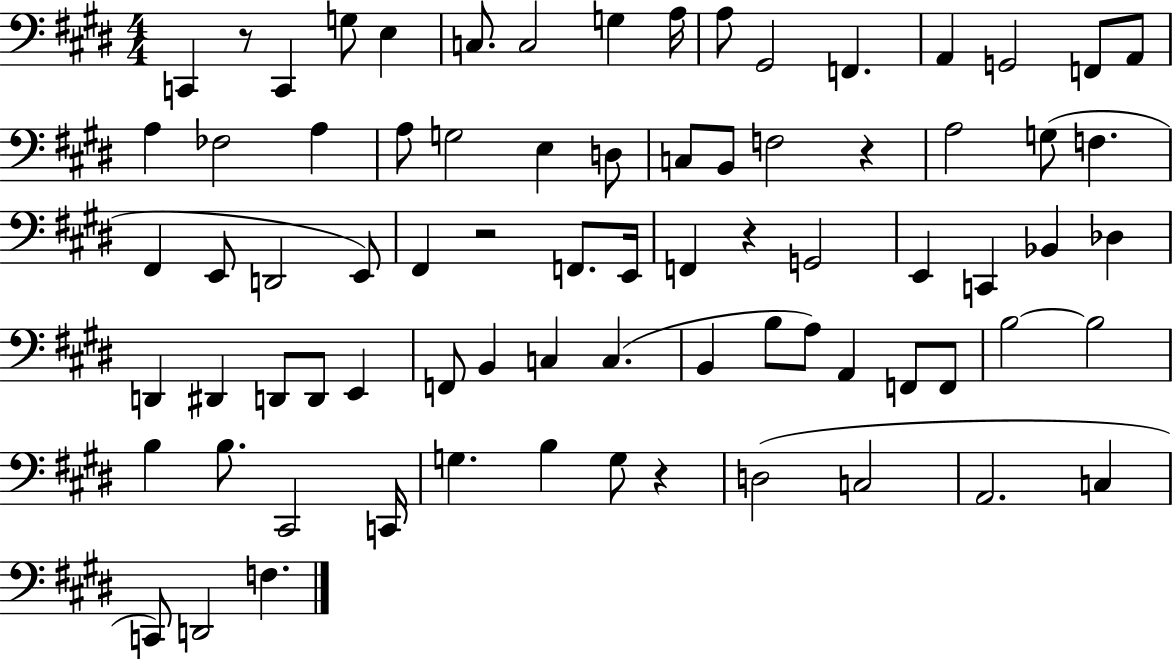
X:1
T:
M:4/4
L:1/8
K:E clef=bass
=C,,2 z =C,,2 =G, E,2 | =C,3/2 =C,4 =G,2 A,/2 | A, G,,4 =F,,3 | A,,2 =G,,4 =F,, A,, |
A,2 _F,4 A,2 | A, =G,4 E,2 =D, | =C, B,, =F,4 z2 | A,4 (=G, =F,3 |
F,,2 E,, =D,,4 E,,) | F,,2 z4 =F,,3/2 E,,/2 | =F,,2 z2 =G,,4 | E,,2 =C,,2 _B,,2 _D,2 |
=D,,2 ^D,,2 =D,, =D,, E,,2 | =F,, B,,2 =C,2 (=C,3 | B,,2 B, A,) A,,2 =F,, =F,, | B,4- B,4 |
B,2 B,3/2 C,,4 =C,,/2 | =G,3 B,2 =G, z2 | (=D,4 =C,4 | A,,6 =C,2 |
=C,,) =D,,4 =F,3 |]